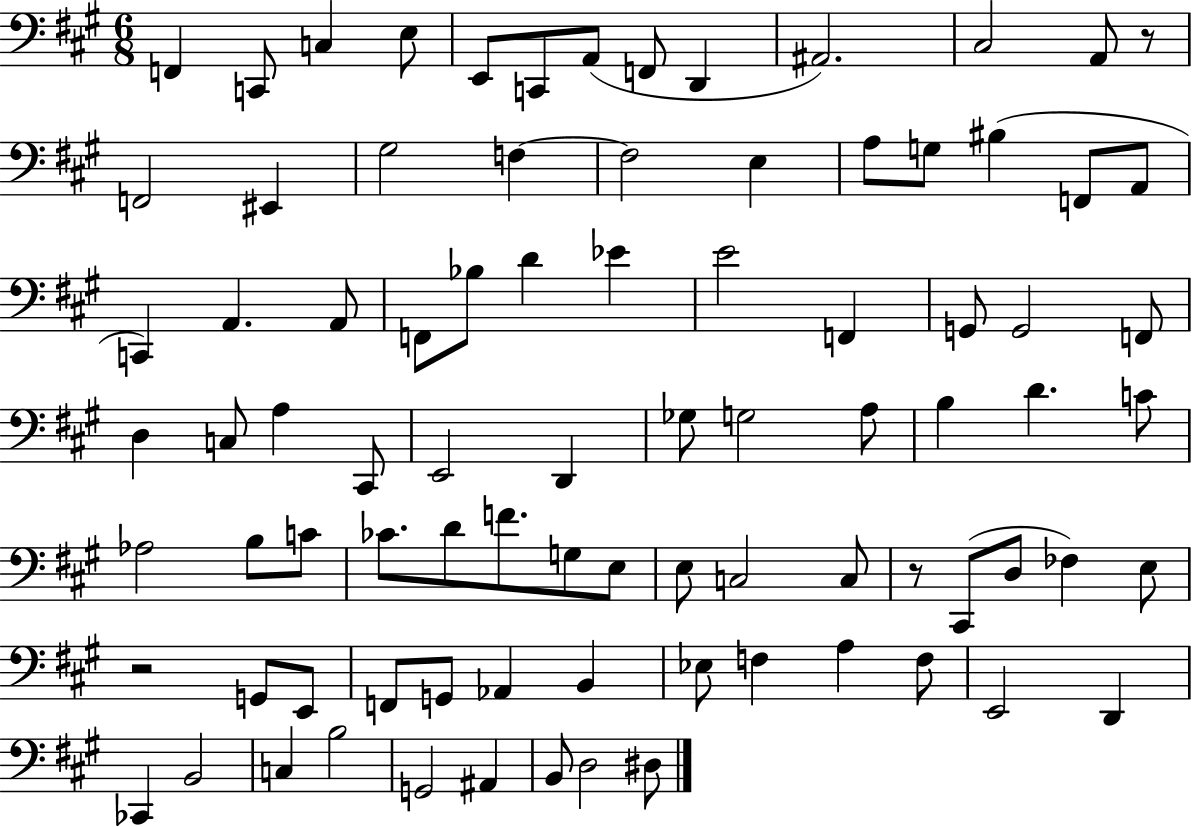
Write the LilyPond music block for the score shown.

{
  \clef bass
  \numericTimeSignature
  \time 6/8
  \key a \major
  f,4 c,8 c4 e8 | e,8 c,8 a,8( f,8 d,4 | ais,2.) | cis2 a,8 r8 | \break f,2 eis,4 | gis2 f4~ | f2 e4 | a8 g8 bis4( f,8 a,8 | \break c,4) a,4. a,8 | f,8 bes8 d'4 ees'4 | e'2 f,4 | g,8 g,2 f,8 | \break d4 c8 a4 cis,8 | e,2 d,4 | ges8 g2 a8 | b4 d'4. c'8 | \break aes2 b8 c'8 | ces'8. d'8 f'8. g8 e8 | e8 c2 c8 | r8 cis,8( d8 fes4) e8 | \break r2 g,8 e,8 | f,8 g,8 aes,4 b,4 | ees8 f4 a4 f8 | e,2 d,4 | \break ces,4 b,2 | c4 b2 | g,2 ais,4 | b,8 d2 dis8 | \break \bar "|."
}